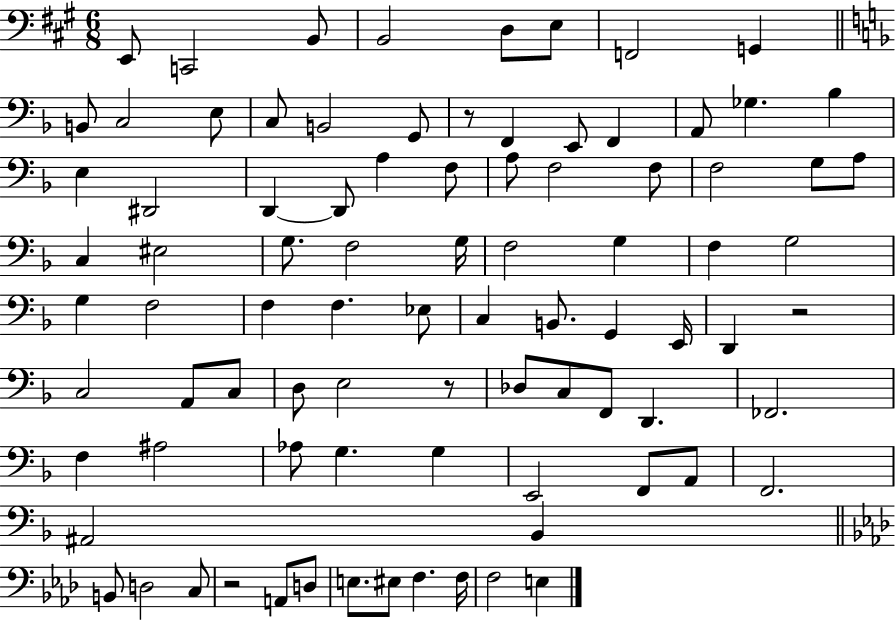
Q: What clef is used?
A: bass